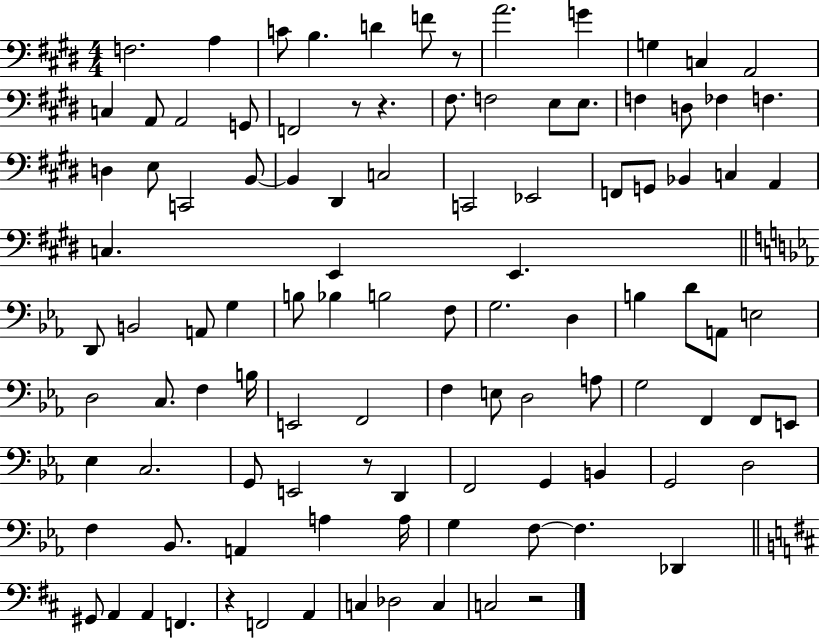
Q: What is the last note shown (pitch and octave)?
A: C3